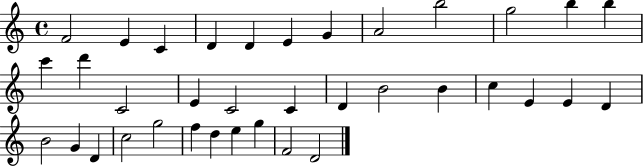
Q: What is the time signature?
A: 4/4